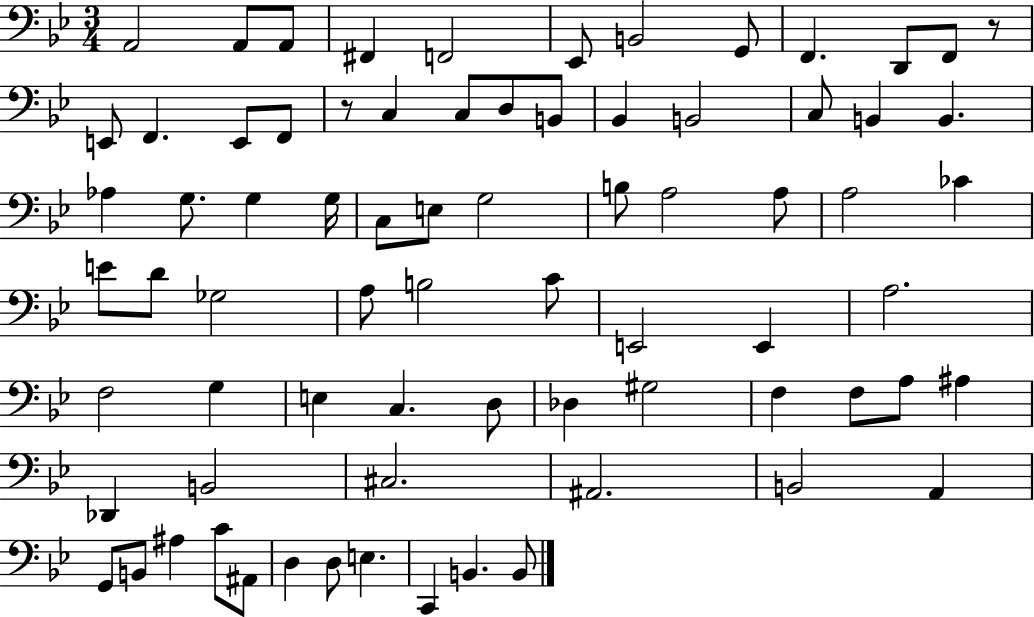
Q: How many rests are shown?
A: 2